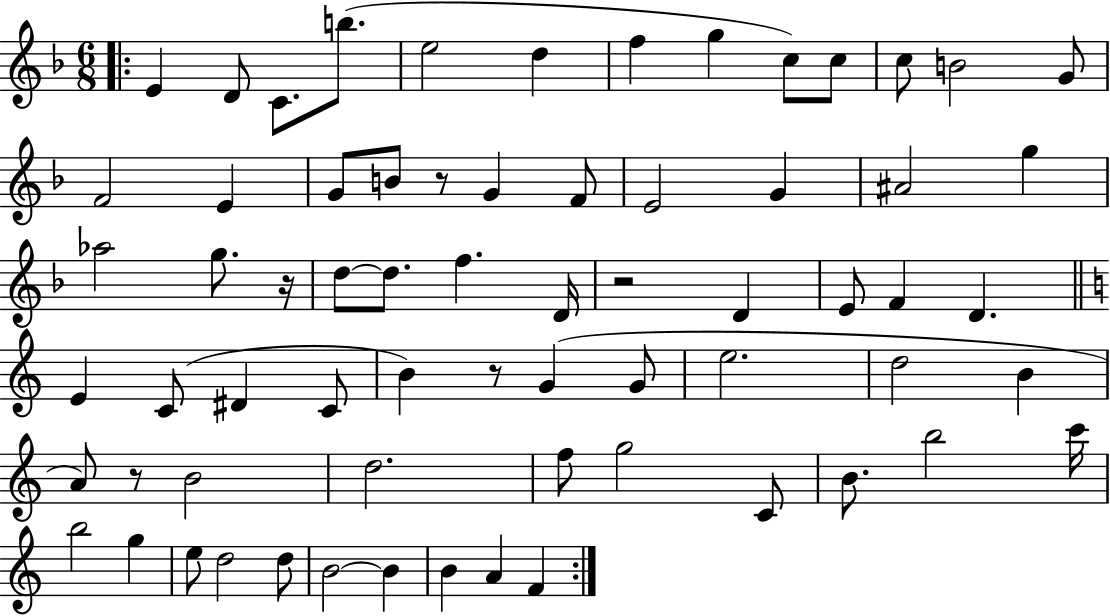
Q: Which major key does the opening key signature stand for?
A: F major